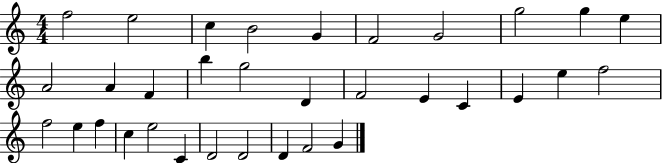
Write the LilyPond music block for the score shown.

{
  \clef treble
  \numericTimeSignature
  \time 4/4
  \key c \major
  f''2 e''2 | c''4 b'2 g'4 | f'2 g'2 | g''2 g''4 e''4 | \break a'2 a'4 f'4 | b''4 g''2 d'4 | f'2 e'4 c'4 | e'4 e''4 f''2 | \break f''2 e''4 f''4 | c''4 e''2 c'4 | d'2 d'2 | d'4 f'2 g'4 | \break \bar "|."
}